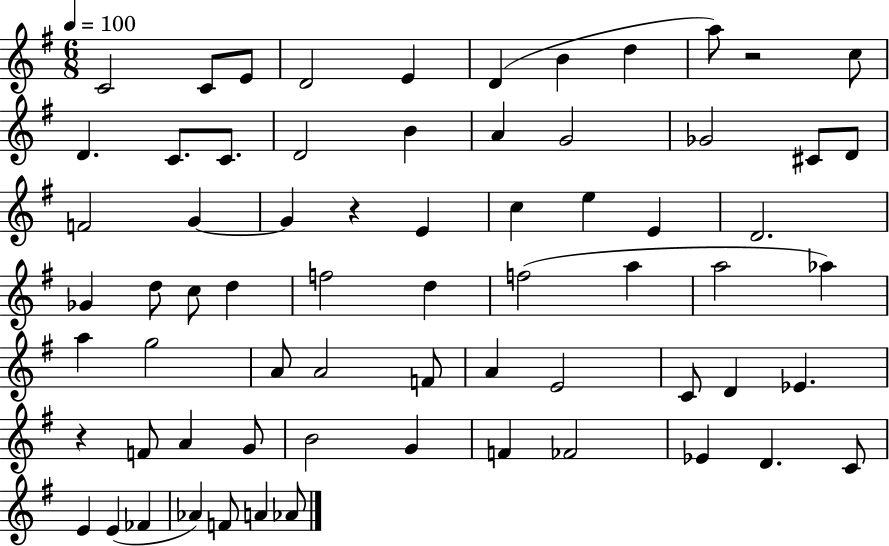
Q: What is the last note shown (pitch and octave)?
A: Ab4